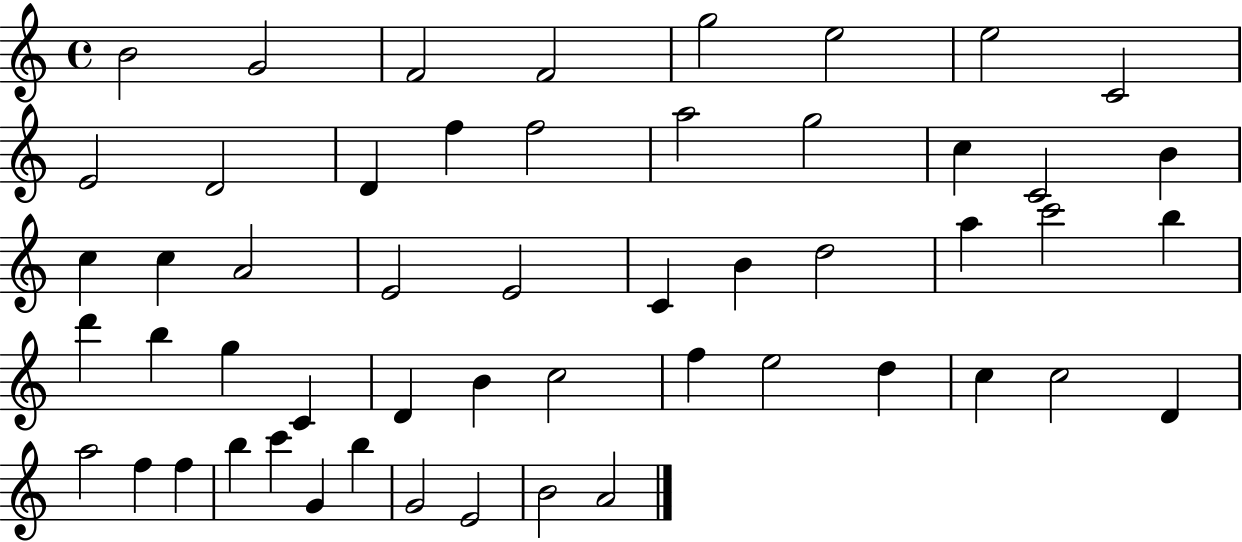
B4/h G4/h F4/h F4/h G5/h E5/h E5/h C4/h E4/h D4/h D4/q F5/q F5/h A5/h G5/h C5/q C4/h B4/q C5/q C5/q A4/h E4/h E4/h C4/q B4/q D5/h A5/q C6/h B5/q D6/q B5/q G5/q C4/q D4/q B4/q C5/h F5/q E5/h D5/q C5/q C5/h D4/q A5/h F5/q F5/q B5/q C6/q G4/q B5/q G4/h E4/h B4/h A4/h